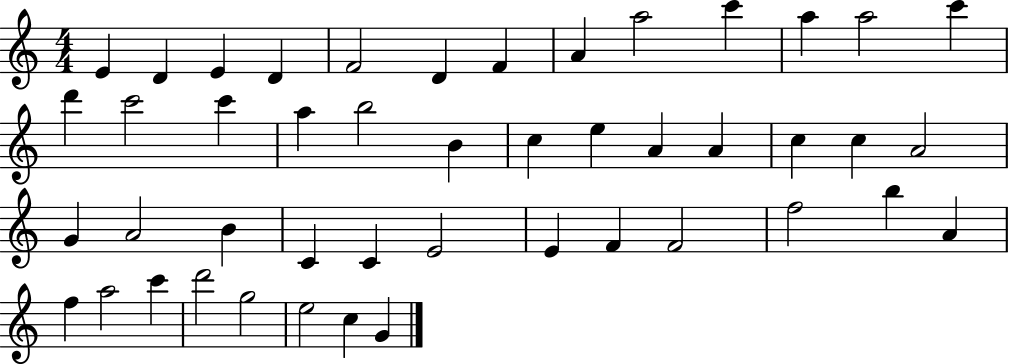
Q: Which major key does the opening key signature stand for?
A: C major